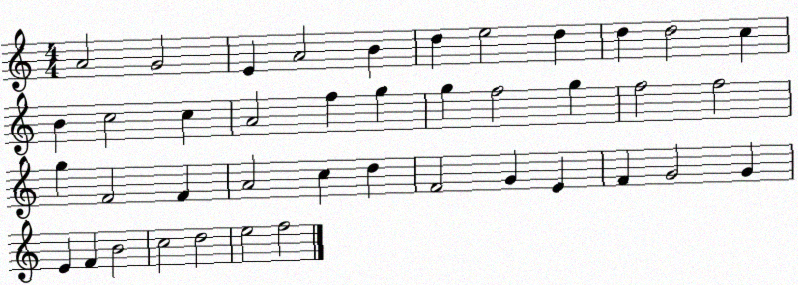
X:1
T:
M:4/4
L:1/8
K:C
A4 G4 | E2 A4 B2 | d2 e4 d2 | d2 d4 c2 |
B2 c4 c2 | A4 f2 g2 | g2 f4 g2 | f4 f4 |
g2 F4 F2 | A4 c2 d2 | F4 G2 E2 | F2 G4 G2 |
E2 F2 B4 | c4 d4 | e4 f4 |]